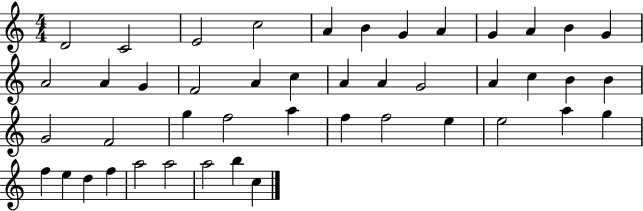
{
  \clef treble
  \numericTimeSignature
  \time 4/4
  \key c \major
  d'2 c'2 | e'2 c''2 | a'4 b'4 g'4 a'4 | g'4 a'4 b'4 g'4 | \break a'2 a'4 g'4 | f'2 a'4 c''4 | a'4 a'4 g'2 | a'4 c''4 b'4 b'4 | \break g'2 f'2 | g''4 f''2 a''4 | f''4 f''2 e''4 | e''2 a''4 g''4 | \break f''4 e''4 d''4 f''4 | a''2 a''2 | a''2 b''4 c''4 | \bar "|."
}